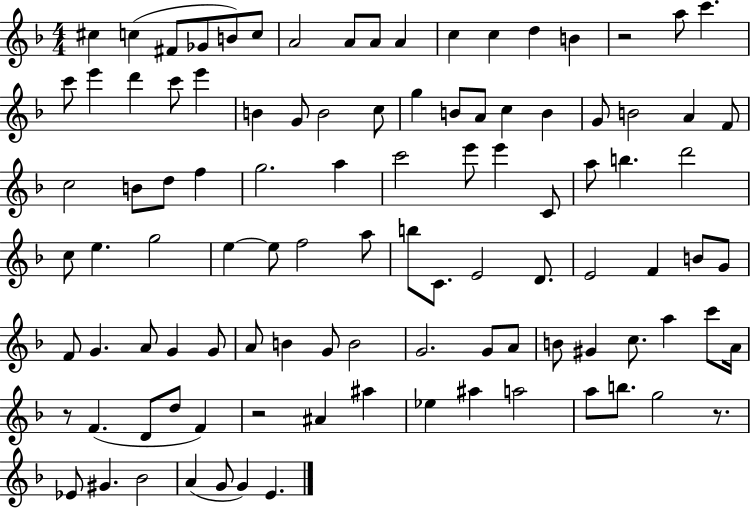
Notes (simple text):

C#5/q C5/q F#4/e Gb4/e B4/e C5/e A4/h A4/e A4/e A4/q C5/q C5/q D5/q B4/q R/h A5/e C6/q. C6/e E6/q D6/q C6/e E6/q B4/q G4/e B4/h C5/e G5/q B4/e A4/e C5/q B4/q G4/e B4/h A4/q F4/e C5/h B4/e D5/e F5/q G5/h. A5/q C6/h E6/e E6/q C4/e A5/e B5/q. D6/h C5/e E5/q. G5/h E5/q E5/e F5/h A5/e B5/e C4/e. E4/h D4/e. E4/h F4/q B4/e G4/e F4/e G4/q. A4/e G4/q G4/e A4/e B4/q G4/e B4/h G4/h. G4/e A4/e B4/e G#4/q C5/e. A5/q C6/e A4/s R/e F4/q. D4/e D5/e F4/q R/h A#4/q A#5/q Eb5/q A#5/q A5/h A5/e B5/e. G5/h R/e. Eb4/e G#4/q. Bb4/h A4/q G4/e G4/q E4/q.